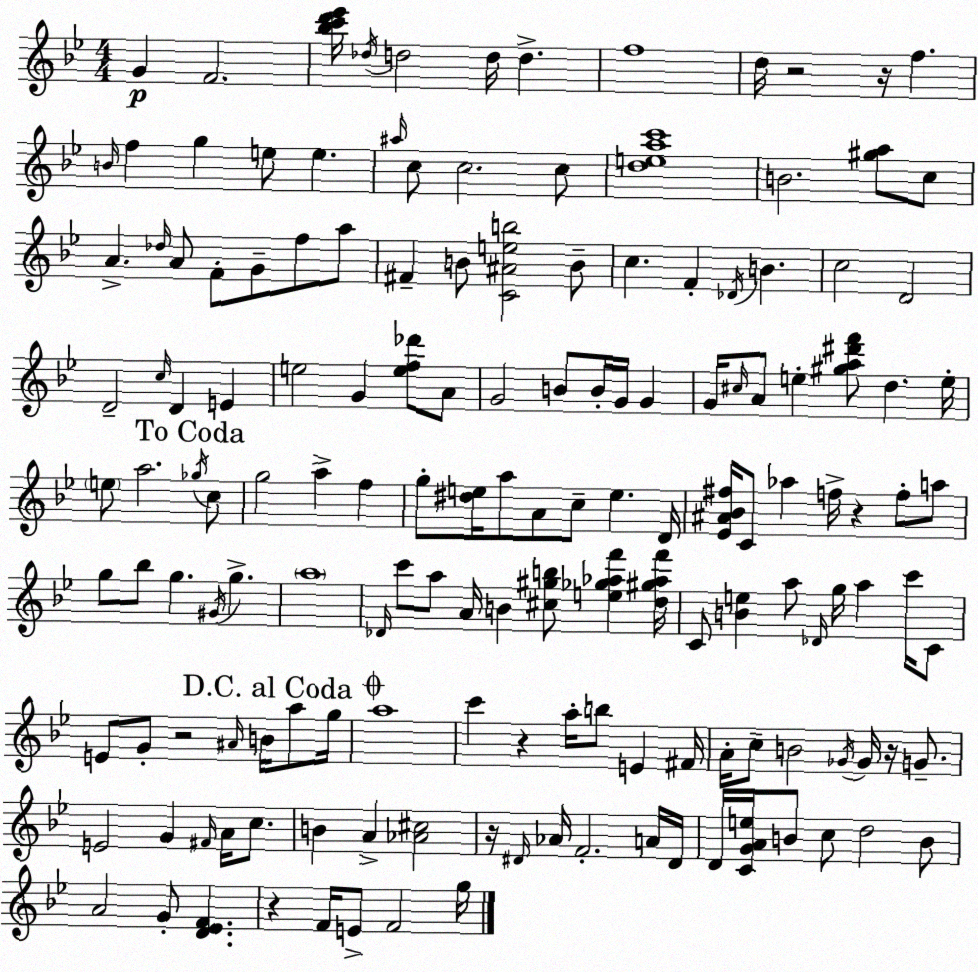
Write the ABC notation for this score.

X:1
T:
M:4/4
L:1/8
K:Bb
!p!G2 F6 | [bc'd'e']/2 {/_d/2} =d4 =d/2 !accent!=d3 | f8 | d/2 z4 z/2 f3 |
{=B/2} f2 g2 =e =e3 | {^a/2} c c6 c | [d=eac']8 | =B6 [^ga] c |
!accent!A3 {_d/2} A .F !tenuto!G f a | !tenuto!^F2 =B [C^A=e=b]4 !tenuto!=B | c3 .F2 {/_D/2} =B3 | c4 D4 |
!tenuto!D4 {c/2} D2 =E2 | =e4 G2 [=ef_d'] A | G4 =B .=B/2 G/2 G2 | G/2 {^c/2} A .=e2 [^ga^d'f'] =d3 .=e/2 |
=e a6 {/_g/2} c "^To Coda"| g4 !accent!a2 f2 | .g [^d=e]/2 a A !tenuto!c =e3 =D/2 | [E^AB^f]/2 C _a2 !accent!=f/2 z2 .=f =a |
g b g3 {/^G/2} !accent!=g3 | a8 | {_D/2} c' a A/2 =B2 [^c^g=b] [=e_g_af']2 [=d^g_af']/2 | C [=B=e]2 a {_D/2} g/2 a2 c'/2 C |
=E .G z4 {^A/2} =B/2 =a g/2 "^D.C. al Coda"| !coda!a8 | c'2 z2 .a/2 =b =E2 ^F/2 | .A/2 !tenuto!c =B4 {/_G/2} _G/2 z/2 !tenuto!=G3/2 |
=E4 G2 {^F/2} A/2 c3/2 | =B2 !accent!A2 [_A^c]4 | z/2 {^D/2} _A/2 .F6 =A/2 ^D/2 | D/2 [CGA=e]/2 =B c d4 =B |
A4 .G [DEF]3 | z2 F/2 !accent!=E F4 g/2 |]